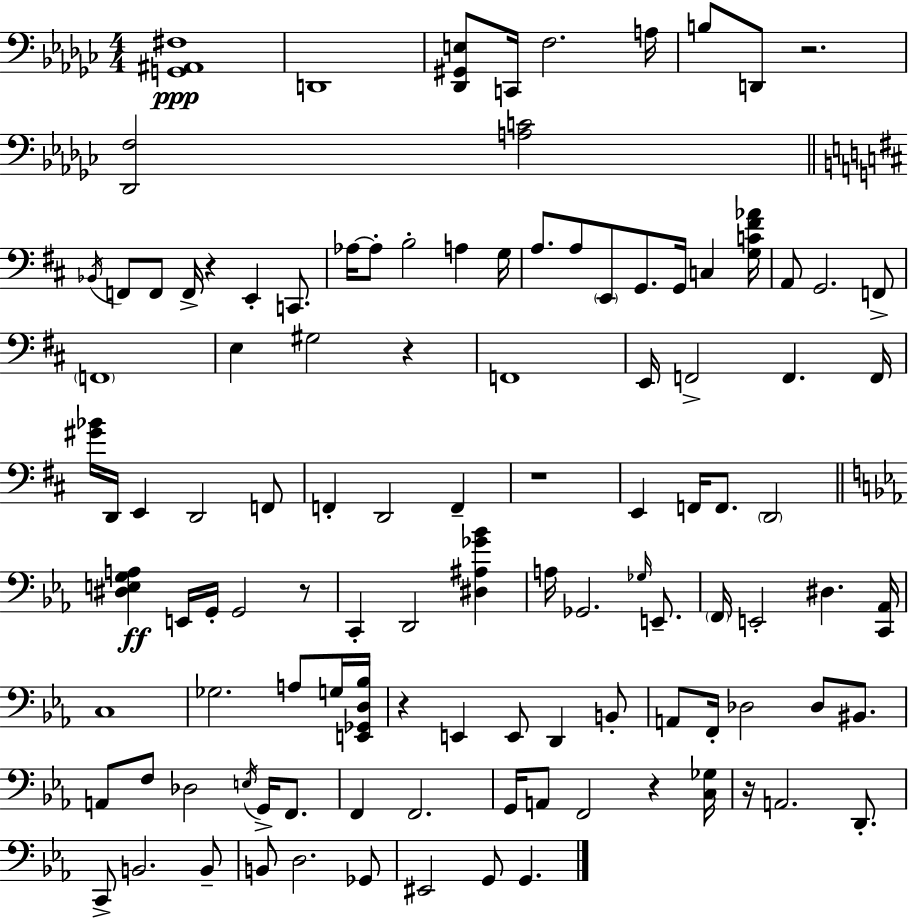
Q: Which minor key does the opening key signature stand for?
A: Eb minor